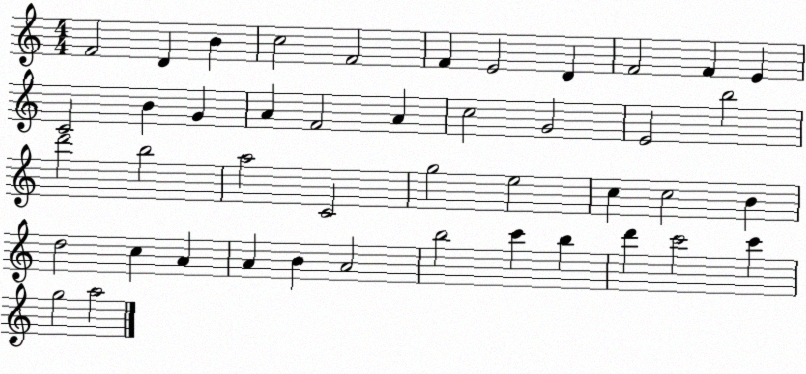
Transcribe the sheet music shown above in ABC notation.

X:1
T:
M:4/4
L:1/8
K:C
F4 D2 B2 | c4 F4 | F2 E4 D2 | F4 F2 E2 |
C4 B2 G2 | A2 F4 A2 | c4 G4 | E4 b4 |
d'4 b4 | a4 C4 | g4 e4 | c2 c4 B2 |
d4 c2 A2 | A2 B2 A4 | b4 c'2 b2 | d'2 c'4 c'2 |
g4 a4 |]